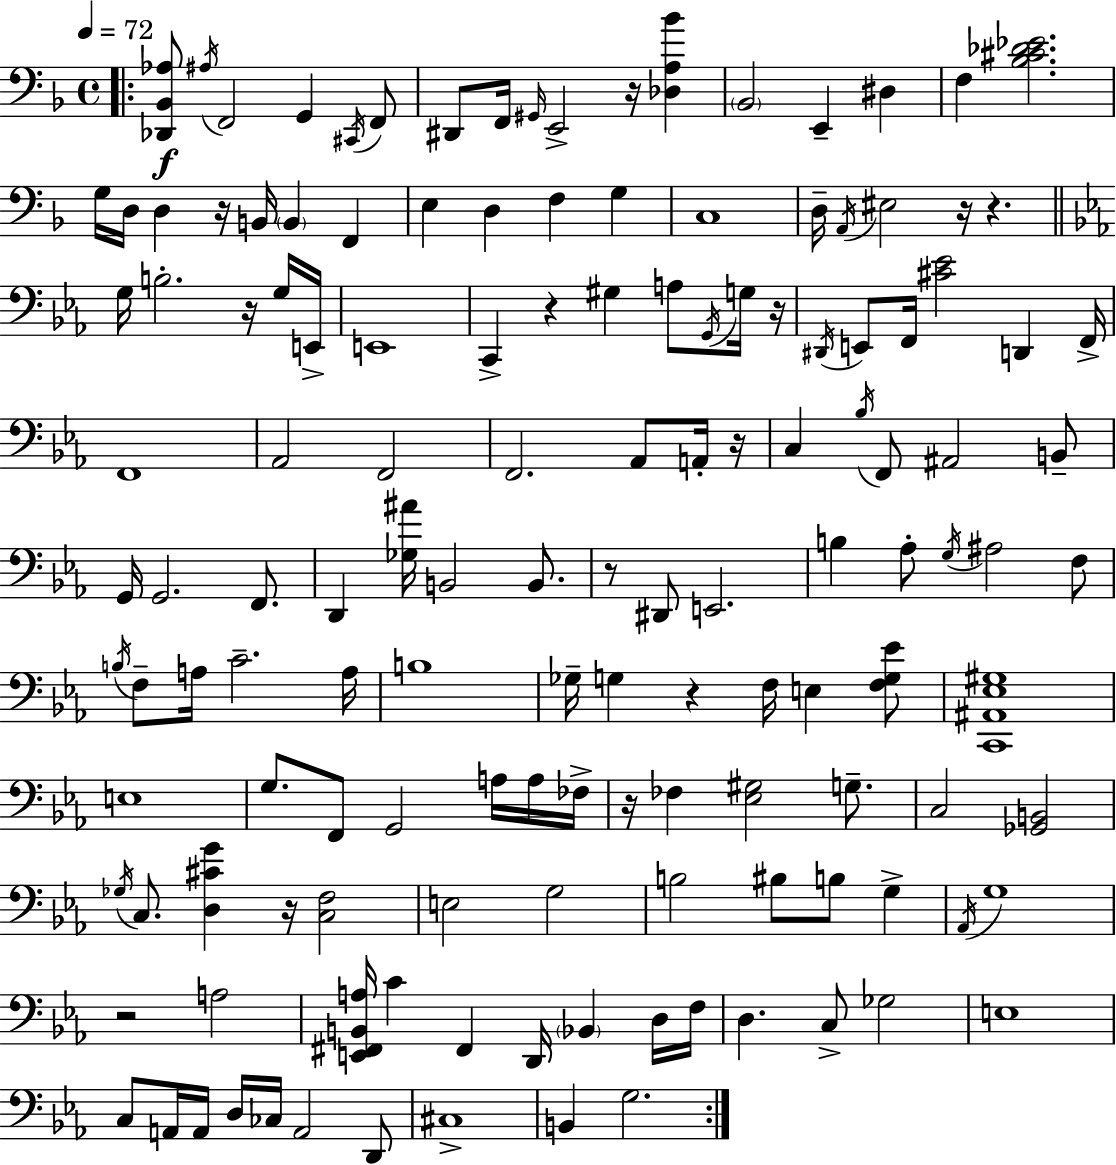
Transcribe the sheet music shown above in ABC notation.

X:1
T:
M:C
L:1/8
Q:1/4=72
K:Dm clef=bass
|: !f![_D,,B,,_A,] {/^A,/2} F,,4 G,,2 {/^C,,/2} F,, | ^D,, F,,/2 {^G,,/2} !accent!E,,4 z/2 [_D,A,B]2 | B,,4 !tenuto!E,,2 ^D,2 | F,2 [B,^C_D_E]6 |
G,/2 D,/2 D,2 z/2 =B,,/2 =B,,2 F,,2 | E,2 D,2 F,2 G,2 | C,8 | !tenuto!D,/2 {/A,,/2} ^E,4 z/2 z3 ||
K:Eb clef=bass
G,/2 .=B,6 z/2 G,/2 !accent!=E,,/2 | =E,,8 | !accent!C,,2 z2 ^G,2 =A, {/=G,,/2} =G,/2 z/2 | {/^D,,/2} =E,, F,,/2 [^C_E]4 =D,,2 !accent!F,,/2 |
F,,8 | A,,4 F,,4 | F,,6 A,, .=A,,/2 z/2 | C,2 {/B,/2} F,, ^A,,4 !tenuto!=B,, |
G,,/2 G,,6 F,,3/2 | D,,2 [_G,^A]/2 =B,,4 =B,,3/2 | z ^D,, =E,,6 | =B,2 .A, {/G,/2} ^A,4 F, |
{/=B,/2} !tenuto!F, =A,/2 !tenuto!C6 =A,/2 | =B,8 | !tenuto!_G,/2 =G,2 z2 F,/2 =E,2 [F,=G,_E] | [C,,^A,,E,^G,]8 |
=E,8 | G,3/2 F,, G,,4 =A,/2 =A,/2 !accent!_F,/2 | z/2 _F,2 [E,^G,]4 !tenuto!=G,3/2 | C,4 [_G,,=B,,]4 |
{/_G,/2} C,3/2 [D,^C=G]2 z/2 [=C,F,]4 | =E,4 G,4 | =B,4 ^B, =B, !accent!G,2 | {/A,,/2} G,8 |
z4 =A,4 | [=E,,^F,,=B,,=A,]/2 C2 ^F,,2 D,,/2 _B,,2 D,/2 =F,/2 | D,3 !accent!C, _G,4 | =E,8 |
C, =A,,/2 =A,,/2 D,/2 _C,/2 =A,,4 D,, | !accent!^C,8 | =B,,2 G,6 :|